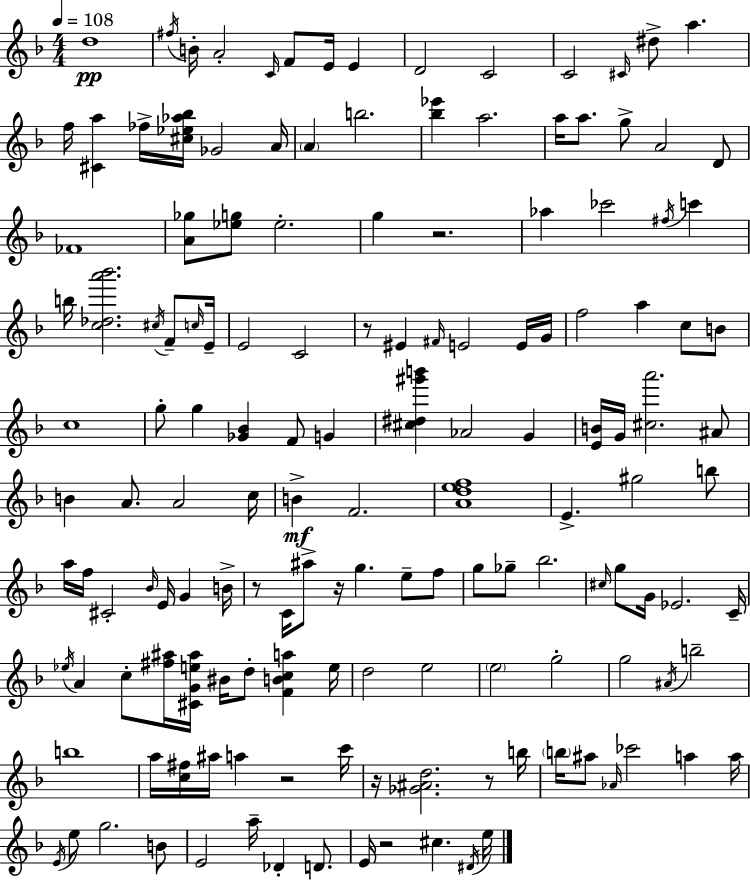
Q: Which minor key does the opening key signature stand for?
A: D minor